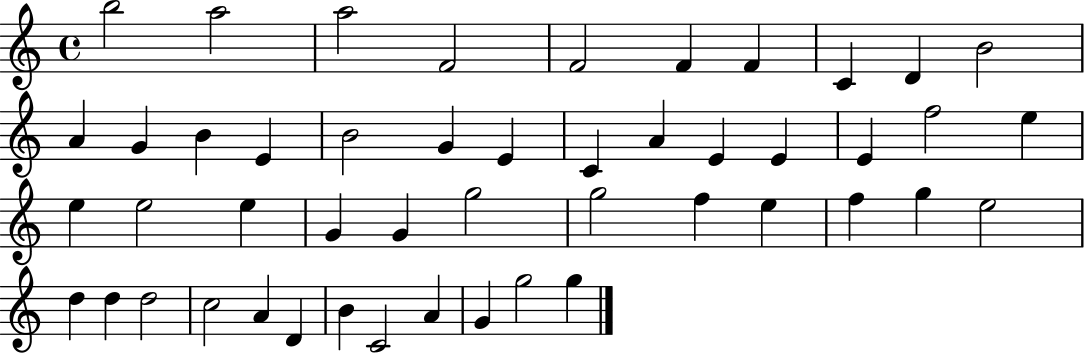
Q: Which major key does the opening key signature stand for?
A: C major